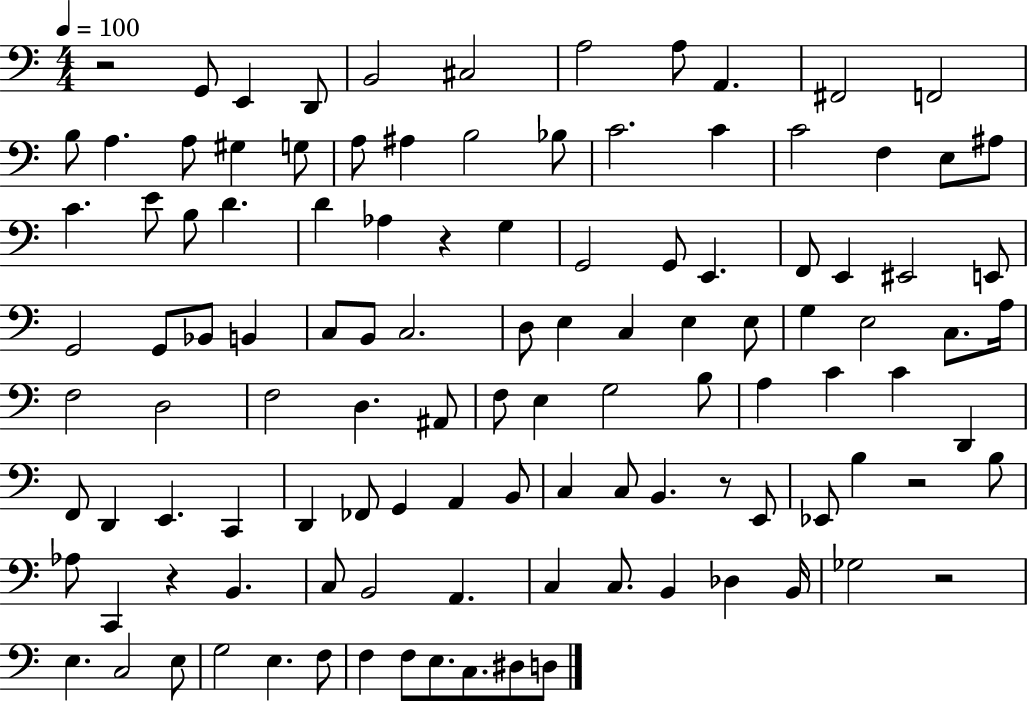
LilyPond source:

{
  \clef bass
  \numericTimeSignature
  \time 4/4
  \key c \major
  \tempo 4 = 100
  r2 g,8 e,4 d,8 | b,2 cis2 | a2 a8 a,4. | fis,2 f,2 | \break b8 a4. a8 gis4 g8 | a8 ais4 b2 bes8 | c'2. c'4 | c'2 f4 e8 ais8 | \break c'4. e'8 b8 d'4. | d'4 aes4 r4 g4 | g,2 g,8 e,4. | f,8 e,4 eis,2 e,8 | \break g,2 g,8 bes,8 b,4 | c8 b,8 c2. | d8 e4 c4 e4 e8 | g4 e2 c8. a16 | \break f2 d2 | f2 d4. ais,8 | f8 e4 g2 b8 | a4 c'4 c'4 d,4 | \break f,8 d,4 e,4. c,4 | d,4 fes,8 g,4 a,4 b,8 | c4 c8 b,4. r8 e,8 | ees,8 b4 r2 b8 | \break aes8 c,4 r4 b,4. | c8 b,2 a,4. | c4 c8. b,4 des4 b,16 | ges2 r2 | \break e4. c2 e8 | g2 e4. f8 | f4 f8 e8. c8. dis8 d8 | \bar "|."
}